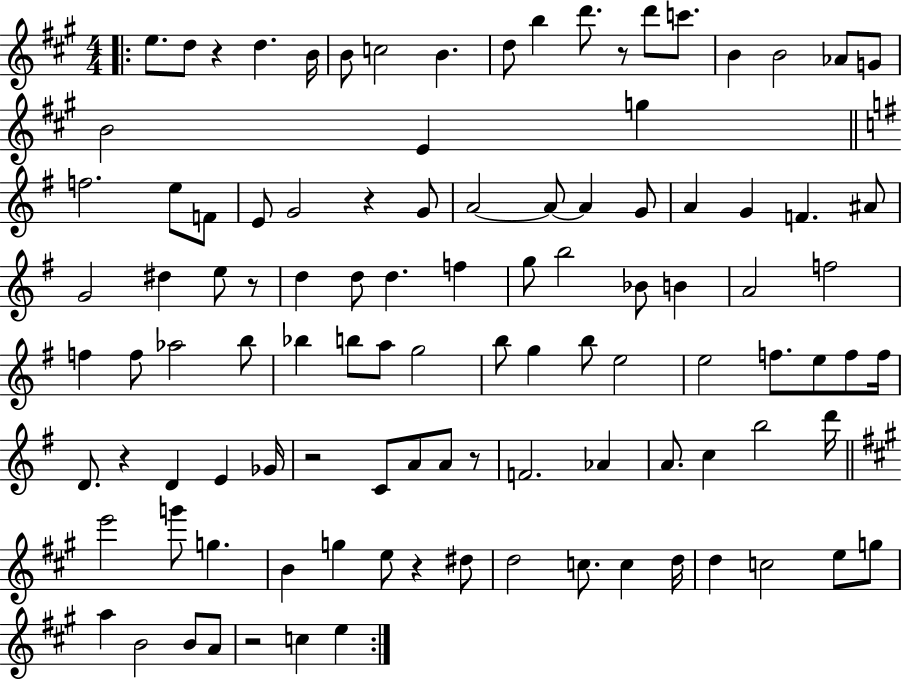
{
  \clef treble
  \numericTimeSignature
  \time 4/4
  \key a \major
  \repeat volta 2 { \bar ".|:" e''8. d''8 r4 d''4. b'16 | b'8 c''2 b'4. | d''8 b''4 d'''8. r8 d'''8 c'''8. | b'4 b'2 aes'8 g'8 | \break b'2 e'4 g''4 | \bar "||" \break \key g \major f''2. e''8 f'8 | e'8 g'2 r4 g'8 | a'2~ a'8~ a'4 g'8 | a'4 g'4 f'4. ais'8 | \break g'2 dis''4 e''8 r8 | d''4 d''8 d''4. f''4 | g''8 b''2 bes'8 b'4 | a'2 f''2 | \break f''4 f''8 aes''2 b''8 | bes''4 b''8 a''8 g''2 | b''8 g''4 b''8 e''2 | e''2 f''8. e''8 f''8 f''16 | \break d'8. r4 d'4 e'4 ges'16 | r2 c'8 a'8 a'8 r8 | f'2. aes'4 | a'8. c''4 b''2 d'''16 | \break \bar "||" \break \key a \major e'''2 g'''8 g''4. | b'4 g''4 e''8 r4 dis''8 | d''2 c''8. c''4 d''16 | d''4 c''2 e''8 g''8 | \break a''4 b'2 b'8 a'8 | r2 c''4 e''4 | }
}